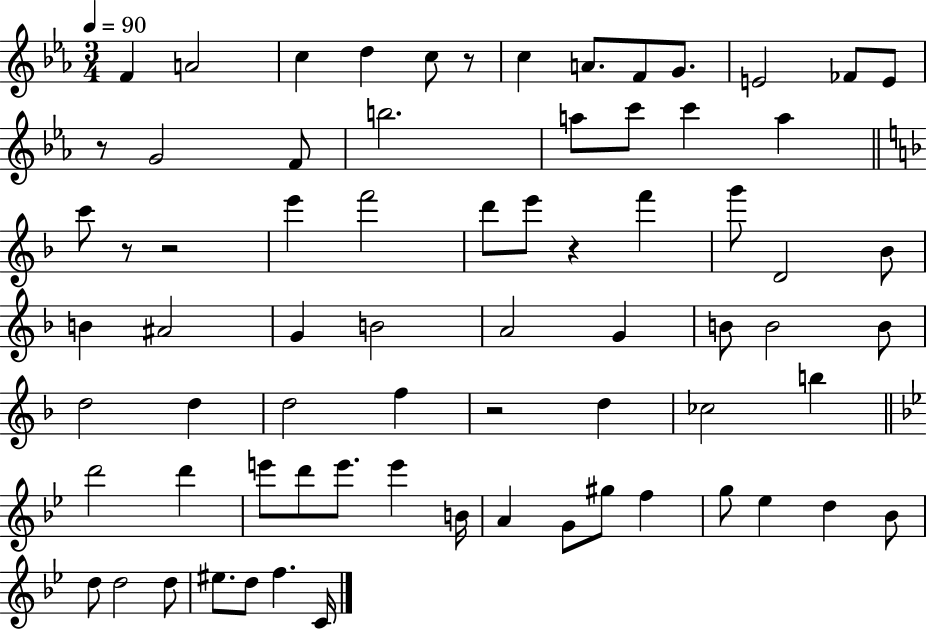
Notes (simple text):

F4/q A4/h C5/q D5/q C5/e R/e C5/q A4/e. F4/e G4/e. E4/h Fb4/e E4/e R/e G4/h F4/e B5/h. A5/e C6/e C6/q A5/q C6/e R/e R/h E6/q F6/h D6/e E6/e R/q F6/q G6/e D4/h Bb4/e B4/q A#4/h G4/q B4/h A4/h G4/q B4/e B4/h B4/e D5/h D5/q D5/h F5/q R/h D5/q Cb5/h B5/q D6/h D6/q E6/e D6/e E6/e. E6/q B4/s A4/q G4/e G#5/e F5/q G5/e Eb5/q D5/q Bb4/e D5/e D5/h D5/e E#5/e. D5/e F5/q. C4/s